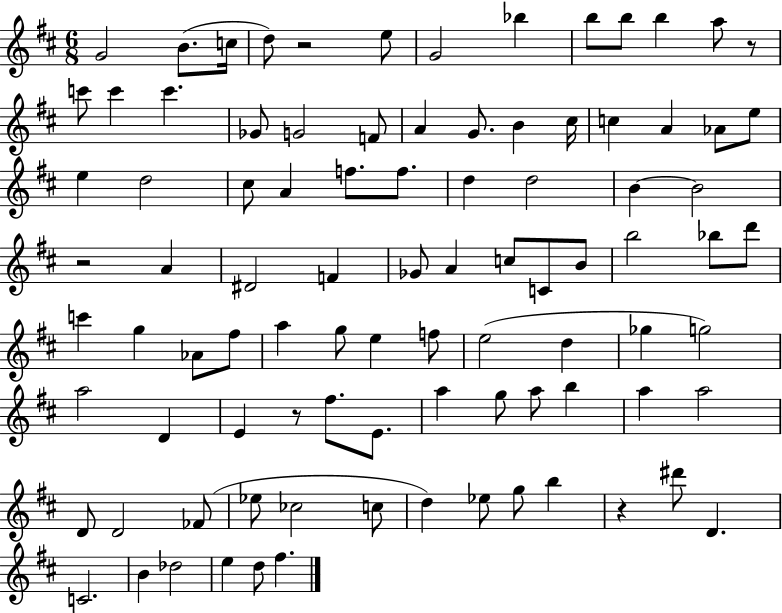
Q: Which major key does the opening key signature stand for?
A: D major